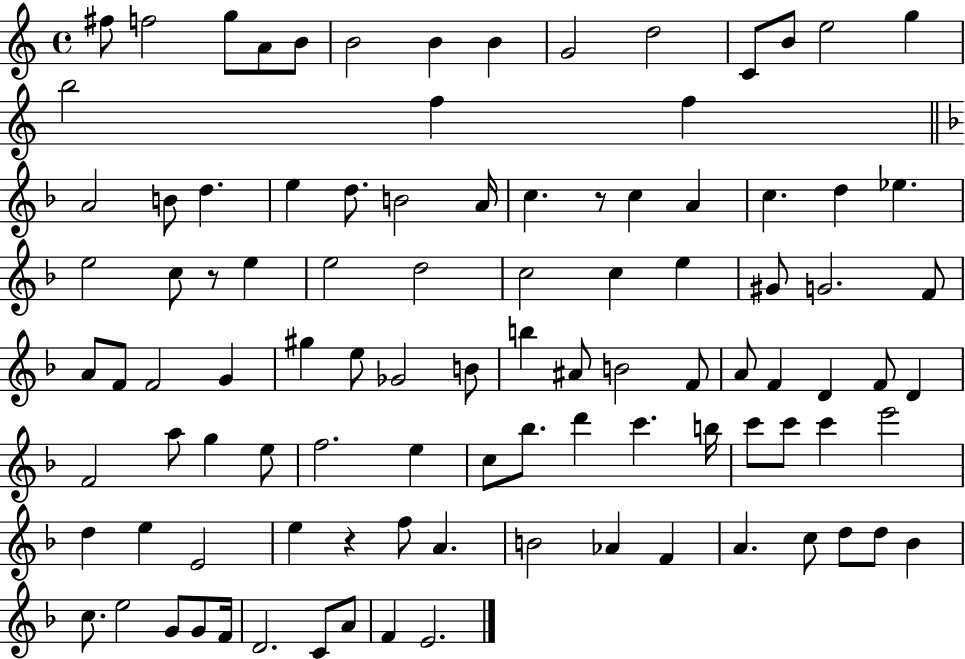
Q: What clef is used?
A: treble